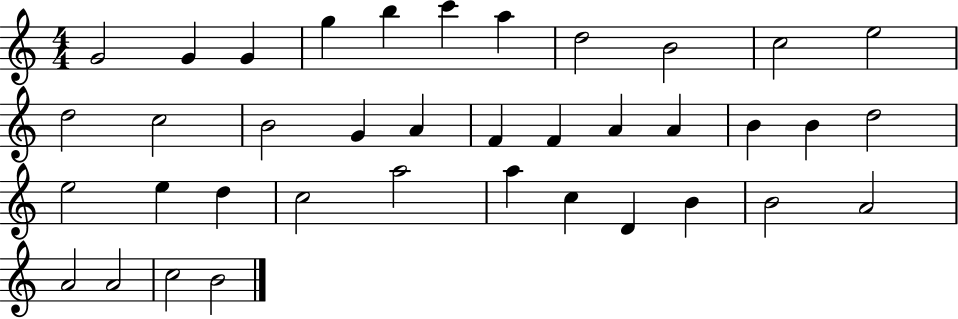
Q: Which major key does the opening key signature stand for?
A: C major